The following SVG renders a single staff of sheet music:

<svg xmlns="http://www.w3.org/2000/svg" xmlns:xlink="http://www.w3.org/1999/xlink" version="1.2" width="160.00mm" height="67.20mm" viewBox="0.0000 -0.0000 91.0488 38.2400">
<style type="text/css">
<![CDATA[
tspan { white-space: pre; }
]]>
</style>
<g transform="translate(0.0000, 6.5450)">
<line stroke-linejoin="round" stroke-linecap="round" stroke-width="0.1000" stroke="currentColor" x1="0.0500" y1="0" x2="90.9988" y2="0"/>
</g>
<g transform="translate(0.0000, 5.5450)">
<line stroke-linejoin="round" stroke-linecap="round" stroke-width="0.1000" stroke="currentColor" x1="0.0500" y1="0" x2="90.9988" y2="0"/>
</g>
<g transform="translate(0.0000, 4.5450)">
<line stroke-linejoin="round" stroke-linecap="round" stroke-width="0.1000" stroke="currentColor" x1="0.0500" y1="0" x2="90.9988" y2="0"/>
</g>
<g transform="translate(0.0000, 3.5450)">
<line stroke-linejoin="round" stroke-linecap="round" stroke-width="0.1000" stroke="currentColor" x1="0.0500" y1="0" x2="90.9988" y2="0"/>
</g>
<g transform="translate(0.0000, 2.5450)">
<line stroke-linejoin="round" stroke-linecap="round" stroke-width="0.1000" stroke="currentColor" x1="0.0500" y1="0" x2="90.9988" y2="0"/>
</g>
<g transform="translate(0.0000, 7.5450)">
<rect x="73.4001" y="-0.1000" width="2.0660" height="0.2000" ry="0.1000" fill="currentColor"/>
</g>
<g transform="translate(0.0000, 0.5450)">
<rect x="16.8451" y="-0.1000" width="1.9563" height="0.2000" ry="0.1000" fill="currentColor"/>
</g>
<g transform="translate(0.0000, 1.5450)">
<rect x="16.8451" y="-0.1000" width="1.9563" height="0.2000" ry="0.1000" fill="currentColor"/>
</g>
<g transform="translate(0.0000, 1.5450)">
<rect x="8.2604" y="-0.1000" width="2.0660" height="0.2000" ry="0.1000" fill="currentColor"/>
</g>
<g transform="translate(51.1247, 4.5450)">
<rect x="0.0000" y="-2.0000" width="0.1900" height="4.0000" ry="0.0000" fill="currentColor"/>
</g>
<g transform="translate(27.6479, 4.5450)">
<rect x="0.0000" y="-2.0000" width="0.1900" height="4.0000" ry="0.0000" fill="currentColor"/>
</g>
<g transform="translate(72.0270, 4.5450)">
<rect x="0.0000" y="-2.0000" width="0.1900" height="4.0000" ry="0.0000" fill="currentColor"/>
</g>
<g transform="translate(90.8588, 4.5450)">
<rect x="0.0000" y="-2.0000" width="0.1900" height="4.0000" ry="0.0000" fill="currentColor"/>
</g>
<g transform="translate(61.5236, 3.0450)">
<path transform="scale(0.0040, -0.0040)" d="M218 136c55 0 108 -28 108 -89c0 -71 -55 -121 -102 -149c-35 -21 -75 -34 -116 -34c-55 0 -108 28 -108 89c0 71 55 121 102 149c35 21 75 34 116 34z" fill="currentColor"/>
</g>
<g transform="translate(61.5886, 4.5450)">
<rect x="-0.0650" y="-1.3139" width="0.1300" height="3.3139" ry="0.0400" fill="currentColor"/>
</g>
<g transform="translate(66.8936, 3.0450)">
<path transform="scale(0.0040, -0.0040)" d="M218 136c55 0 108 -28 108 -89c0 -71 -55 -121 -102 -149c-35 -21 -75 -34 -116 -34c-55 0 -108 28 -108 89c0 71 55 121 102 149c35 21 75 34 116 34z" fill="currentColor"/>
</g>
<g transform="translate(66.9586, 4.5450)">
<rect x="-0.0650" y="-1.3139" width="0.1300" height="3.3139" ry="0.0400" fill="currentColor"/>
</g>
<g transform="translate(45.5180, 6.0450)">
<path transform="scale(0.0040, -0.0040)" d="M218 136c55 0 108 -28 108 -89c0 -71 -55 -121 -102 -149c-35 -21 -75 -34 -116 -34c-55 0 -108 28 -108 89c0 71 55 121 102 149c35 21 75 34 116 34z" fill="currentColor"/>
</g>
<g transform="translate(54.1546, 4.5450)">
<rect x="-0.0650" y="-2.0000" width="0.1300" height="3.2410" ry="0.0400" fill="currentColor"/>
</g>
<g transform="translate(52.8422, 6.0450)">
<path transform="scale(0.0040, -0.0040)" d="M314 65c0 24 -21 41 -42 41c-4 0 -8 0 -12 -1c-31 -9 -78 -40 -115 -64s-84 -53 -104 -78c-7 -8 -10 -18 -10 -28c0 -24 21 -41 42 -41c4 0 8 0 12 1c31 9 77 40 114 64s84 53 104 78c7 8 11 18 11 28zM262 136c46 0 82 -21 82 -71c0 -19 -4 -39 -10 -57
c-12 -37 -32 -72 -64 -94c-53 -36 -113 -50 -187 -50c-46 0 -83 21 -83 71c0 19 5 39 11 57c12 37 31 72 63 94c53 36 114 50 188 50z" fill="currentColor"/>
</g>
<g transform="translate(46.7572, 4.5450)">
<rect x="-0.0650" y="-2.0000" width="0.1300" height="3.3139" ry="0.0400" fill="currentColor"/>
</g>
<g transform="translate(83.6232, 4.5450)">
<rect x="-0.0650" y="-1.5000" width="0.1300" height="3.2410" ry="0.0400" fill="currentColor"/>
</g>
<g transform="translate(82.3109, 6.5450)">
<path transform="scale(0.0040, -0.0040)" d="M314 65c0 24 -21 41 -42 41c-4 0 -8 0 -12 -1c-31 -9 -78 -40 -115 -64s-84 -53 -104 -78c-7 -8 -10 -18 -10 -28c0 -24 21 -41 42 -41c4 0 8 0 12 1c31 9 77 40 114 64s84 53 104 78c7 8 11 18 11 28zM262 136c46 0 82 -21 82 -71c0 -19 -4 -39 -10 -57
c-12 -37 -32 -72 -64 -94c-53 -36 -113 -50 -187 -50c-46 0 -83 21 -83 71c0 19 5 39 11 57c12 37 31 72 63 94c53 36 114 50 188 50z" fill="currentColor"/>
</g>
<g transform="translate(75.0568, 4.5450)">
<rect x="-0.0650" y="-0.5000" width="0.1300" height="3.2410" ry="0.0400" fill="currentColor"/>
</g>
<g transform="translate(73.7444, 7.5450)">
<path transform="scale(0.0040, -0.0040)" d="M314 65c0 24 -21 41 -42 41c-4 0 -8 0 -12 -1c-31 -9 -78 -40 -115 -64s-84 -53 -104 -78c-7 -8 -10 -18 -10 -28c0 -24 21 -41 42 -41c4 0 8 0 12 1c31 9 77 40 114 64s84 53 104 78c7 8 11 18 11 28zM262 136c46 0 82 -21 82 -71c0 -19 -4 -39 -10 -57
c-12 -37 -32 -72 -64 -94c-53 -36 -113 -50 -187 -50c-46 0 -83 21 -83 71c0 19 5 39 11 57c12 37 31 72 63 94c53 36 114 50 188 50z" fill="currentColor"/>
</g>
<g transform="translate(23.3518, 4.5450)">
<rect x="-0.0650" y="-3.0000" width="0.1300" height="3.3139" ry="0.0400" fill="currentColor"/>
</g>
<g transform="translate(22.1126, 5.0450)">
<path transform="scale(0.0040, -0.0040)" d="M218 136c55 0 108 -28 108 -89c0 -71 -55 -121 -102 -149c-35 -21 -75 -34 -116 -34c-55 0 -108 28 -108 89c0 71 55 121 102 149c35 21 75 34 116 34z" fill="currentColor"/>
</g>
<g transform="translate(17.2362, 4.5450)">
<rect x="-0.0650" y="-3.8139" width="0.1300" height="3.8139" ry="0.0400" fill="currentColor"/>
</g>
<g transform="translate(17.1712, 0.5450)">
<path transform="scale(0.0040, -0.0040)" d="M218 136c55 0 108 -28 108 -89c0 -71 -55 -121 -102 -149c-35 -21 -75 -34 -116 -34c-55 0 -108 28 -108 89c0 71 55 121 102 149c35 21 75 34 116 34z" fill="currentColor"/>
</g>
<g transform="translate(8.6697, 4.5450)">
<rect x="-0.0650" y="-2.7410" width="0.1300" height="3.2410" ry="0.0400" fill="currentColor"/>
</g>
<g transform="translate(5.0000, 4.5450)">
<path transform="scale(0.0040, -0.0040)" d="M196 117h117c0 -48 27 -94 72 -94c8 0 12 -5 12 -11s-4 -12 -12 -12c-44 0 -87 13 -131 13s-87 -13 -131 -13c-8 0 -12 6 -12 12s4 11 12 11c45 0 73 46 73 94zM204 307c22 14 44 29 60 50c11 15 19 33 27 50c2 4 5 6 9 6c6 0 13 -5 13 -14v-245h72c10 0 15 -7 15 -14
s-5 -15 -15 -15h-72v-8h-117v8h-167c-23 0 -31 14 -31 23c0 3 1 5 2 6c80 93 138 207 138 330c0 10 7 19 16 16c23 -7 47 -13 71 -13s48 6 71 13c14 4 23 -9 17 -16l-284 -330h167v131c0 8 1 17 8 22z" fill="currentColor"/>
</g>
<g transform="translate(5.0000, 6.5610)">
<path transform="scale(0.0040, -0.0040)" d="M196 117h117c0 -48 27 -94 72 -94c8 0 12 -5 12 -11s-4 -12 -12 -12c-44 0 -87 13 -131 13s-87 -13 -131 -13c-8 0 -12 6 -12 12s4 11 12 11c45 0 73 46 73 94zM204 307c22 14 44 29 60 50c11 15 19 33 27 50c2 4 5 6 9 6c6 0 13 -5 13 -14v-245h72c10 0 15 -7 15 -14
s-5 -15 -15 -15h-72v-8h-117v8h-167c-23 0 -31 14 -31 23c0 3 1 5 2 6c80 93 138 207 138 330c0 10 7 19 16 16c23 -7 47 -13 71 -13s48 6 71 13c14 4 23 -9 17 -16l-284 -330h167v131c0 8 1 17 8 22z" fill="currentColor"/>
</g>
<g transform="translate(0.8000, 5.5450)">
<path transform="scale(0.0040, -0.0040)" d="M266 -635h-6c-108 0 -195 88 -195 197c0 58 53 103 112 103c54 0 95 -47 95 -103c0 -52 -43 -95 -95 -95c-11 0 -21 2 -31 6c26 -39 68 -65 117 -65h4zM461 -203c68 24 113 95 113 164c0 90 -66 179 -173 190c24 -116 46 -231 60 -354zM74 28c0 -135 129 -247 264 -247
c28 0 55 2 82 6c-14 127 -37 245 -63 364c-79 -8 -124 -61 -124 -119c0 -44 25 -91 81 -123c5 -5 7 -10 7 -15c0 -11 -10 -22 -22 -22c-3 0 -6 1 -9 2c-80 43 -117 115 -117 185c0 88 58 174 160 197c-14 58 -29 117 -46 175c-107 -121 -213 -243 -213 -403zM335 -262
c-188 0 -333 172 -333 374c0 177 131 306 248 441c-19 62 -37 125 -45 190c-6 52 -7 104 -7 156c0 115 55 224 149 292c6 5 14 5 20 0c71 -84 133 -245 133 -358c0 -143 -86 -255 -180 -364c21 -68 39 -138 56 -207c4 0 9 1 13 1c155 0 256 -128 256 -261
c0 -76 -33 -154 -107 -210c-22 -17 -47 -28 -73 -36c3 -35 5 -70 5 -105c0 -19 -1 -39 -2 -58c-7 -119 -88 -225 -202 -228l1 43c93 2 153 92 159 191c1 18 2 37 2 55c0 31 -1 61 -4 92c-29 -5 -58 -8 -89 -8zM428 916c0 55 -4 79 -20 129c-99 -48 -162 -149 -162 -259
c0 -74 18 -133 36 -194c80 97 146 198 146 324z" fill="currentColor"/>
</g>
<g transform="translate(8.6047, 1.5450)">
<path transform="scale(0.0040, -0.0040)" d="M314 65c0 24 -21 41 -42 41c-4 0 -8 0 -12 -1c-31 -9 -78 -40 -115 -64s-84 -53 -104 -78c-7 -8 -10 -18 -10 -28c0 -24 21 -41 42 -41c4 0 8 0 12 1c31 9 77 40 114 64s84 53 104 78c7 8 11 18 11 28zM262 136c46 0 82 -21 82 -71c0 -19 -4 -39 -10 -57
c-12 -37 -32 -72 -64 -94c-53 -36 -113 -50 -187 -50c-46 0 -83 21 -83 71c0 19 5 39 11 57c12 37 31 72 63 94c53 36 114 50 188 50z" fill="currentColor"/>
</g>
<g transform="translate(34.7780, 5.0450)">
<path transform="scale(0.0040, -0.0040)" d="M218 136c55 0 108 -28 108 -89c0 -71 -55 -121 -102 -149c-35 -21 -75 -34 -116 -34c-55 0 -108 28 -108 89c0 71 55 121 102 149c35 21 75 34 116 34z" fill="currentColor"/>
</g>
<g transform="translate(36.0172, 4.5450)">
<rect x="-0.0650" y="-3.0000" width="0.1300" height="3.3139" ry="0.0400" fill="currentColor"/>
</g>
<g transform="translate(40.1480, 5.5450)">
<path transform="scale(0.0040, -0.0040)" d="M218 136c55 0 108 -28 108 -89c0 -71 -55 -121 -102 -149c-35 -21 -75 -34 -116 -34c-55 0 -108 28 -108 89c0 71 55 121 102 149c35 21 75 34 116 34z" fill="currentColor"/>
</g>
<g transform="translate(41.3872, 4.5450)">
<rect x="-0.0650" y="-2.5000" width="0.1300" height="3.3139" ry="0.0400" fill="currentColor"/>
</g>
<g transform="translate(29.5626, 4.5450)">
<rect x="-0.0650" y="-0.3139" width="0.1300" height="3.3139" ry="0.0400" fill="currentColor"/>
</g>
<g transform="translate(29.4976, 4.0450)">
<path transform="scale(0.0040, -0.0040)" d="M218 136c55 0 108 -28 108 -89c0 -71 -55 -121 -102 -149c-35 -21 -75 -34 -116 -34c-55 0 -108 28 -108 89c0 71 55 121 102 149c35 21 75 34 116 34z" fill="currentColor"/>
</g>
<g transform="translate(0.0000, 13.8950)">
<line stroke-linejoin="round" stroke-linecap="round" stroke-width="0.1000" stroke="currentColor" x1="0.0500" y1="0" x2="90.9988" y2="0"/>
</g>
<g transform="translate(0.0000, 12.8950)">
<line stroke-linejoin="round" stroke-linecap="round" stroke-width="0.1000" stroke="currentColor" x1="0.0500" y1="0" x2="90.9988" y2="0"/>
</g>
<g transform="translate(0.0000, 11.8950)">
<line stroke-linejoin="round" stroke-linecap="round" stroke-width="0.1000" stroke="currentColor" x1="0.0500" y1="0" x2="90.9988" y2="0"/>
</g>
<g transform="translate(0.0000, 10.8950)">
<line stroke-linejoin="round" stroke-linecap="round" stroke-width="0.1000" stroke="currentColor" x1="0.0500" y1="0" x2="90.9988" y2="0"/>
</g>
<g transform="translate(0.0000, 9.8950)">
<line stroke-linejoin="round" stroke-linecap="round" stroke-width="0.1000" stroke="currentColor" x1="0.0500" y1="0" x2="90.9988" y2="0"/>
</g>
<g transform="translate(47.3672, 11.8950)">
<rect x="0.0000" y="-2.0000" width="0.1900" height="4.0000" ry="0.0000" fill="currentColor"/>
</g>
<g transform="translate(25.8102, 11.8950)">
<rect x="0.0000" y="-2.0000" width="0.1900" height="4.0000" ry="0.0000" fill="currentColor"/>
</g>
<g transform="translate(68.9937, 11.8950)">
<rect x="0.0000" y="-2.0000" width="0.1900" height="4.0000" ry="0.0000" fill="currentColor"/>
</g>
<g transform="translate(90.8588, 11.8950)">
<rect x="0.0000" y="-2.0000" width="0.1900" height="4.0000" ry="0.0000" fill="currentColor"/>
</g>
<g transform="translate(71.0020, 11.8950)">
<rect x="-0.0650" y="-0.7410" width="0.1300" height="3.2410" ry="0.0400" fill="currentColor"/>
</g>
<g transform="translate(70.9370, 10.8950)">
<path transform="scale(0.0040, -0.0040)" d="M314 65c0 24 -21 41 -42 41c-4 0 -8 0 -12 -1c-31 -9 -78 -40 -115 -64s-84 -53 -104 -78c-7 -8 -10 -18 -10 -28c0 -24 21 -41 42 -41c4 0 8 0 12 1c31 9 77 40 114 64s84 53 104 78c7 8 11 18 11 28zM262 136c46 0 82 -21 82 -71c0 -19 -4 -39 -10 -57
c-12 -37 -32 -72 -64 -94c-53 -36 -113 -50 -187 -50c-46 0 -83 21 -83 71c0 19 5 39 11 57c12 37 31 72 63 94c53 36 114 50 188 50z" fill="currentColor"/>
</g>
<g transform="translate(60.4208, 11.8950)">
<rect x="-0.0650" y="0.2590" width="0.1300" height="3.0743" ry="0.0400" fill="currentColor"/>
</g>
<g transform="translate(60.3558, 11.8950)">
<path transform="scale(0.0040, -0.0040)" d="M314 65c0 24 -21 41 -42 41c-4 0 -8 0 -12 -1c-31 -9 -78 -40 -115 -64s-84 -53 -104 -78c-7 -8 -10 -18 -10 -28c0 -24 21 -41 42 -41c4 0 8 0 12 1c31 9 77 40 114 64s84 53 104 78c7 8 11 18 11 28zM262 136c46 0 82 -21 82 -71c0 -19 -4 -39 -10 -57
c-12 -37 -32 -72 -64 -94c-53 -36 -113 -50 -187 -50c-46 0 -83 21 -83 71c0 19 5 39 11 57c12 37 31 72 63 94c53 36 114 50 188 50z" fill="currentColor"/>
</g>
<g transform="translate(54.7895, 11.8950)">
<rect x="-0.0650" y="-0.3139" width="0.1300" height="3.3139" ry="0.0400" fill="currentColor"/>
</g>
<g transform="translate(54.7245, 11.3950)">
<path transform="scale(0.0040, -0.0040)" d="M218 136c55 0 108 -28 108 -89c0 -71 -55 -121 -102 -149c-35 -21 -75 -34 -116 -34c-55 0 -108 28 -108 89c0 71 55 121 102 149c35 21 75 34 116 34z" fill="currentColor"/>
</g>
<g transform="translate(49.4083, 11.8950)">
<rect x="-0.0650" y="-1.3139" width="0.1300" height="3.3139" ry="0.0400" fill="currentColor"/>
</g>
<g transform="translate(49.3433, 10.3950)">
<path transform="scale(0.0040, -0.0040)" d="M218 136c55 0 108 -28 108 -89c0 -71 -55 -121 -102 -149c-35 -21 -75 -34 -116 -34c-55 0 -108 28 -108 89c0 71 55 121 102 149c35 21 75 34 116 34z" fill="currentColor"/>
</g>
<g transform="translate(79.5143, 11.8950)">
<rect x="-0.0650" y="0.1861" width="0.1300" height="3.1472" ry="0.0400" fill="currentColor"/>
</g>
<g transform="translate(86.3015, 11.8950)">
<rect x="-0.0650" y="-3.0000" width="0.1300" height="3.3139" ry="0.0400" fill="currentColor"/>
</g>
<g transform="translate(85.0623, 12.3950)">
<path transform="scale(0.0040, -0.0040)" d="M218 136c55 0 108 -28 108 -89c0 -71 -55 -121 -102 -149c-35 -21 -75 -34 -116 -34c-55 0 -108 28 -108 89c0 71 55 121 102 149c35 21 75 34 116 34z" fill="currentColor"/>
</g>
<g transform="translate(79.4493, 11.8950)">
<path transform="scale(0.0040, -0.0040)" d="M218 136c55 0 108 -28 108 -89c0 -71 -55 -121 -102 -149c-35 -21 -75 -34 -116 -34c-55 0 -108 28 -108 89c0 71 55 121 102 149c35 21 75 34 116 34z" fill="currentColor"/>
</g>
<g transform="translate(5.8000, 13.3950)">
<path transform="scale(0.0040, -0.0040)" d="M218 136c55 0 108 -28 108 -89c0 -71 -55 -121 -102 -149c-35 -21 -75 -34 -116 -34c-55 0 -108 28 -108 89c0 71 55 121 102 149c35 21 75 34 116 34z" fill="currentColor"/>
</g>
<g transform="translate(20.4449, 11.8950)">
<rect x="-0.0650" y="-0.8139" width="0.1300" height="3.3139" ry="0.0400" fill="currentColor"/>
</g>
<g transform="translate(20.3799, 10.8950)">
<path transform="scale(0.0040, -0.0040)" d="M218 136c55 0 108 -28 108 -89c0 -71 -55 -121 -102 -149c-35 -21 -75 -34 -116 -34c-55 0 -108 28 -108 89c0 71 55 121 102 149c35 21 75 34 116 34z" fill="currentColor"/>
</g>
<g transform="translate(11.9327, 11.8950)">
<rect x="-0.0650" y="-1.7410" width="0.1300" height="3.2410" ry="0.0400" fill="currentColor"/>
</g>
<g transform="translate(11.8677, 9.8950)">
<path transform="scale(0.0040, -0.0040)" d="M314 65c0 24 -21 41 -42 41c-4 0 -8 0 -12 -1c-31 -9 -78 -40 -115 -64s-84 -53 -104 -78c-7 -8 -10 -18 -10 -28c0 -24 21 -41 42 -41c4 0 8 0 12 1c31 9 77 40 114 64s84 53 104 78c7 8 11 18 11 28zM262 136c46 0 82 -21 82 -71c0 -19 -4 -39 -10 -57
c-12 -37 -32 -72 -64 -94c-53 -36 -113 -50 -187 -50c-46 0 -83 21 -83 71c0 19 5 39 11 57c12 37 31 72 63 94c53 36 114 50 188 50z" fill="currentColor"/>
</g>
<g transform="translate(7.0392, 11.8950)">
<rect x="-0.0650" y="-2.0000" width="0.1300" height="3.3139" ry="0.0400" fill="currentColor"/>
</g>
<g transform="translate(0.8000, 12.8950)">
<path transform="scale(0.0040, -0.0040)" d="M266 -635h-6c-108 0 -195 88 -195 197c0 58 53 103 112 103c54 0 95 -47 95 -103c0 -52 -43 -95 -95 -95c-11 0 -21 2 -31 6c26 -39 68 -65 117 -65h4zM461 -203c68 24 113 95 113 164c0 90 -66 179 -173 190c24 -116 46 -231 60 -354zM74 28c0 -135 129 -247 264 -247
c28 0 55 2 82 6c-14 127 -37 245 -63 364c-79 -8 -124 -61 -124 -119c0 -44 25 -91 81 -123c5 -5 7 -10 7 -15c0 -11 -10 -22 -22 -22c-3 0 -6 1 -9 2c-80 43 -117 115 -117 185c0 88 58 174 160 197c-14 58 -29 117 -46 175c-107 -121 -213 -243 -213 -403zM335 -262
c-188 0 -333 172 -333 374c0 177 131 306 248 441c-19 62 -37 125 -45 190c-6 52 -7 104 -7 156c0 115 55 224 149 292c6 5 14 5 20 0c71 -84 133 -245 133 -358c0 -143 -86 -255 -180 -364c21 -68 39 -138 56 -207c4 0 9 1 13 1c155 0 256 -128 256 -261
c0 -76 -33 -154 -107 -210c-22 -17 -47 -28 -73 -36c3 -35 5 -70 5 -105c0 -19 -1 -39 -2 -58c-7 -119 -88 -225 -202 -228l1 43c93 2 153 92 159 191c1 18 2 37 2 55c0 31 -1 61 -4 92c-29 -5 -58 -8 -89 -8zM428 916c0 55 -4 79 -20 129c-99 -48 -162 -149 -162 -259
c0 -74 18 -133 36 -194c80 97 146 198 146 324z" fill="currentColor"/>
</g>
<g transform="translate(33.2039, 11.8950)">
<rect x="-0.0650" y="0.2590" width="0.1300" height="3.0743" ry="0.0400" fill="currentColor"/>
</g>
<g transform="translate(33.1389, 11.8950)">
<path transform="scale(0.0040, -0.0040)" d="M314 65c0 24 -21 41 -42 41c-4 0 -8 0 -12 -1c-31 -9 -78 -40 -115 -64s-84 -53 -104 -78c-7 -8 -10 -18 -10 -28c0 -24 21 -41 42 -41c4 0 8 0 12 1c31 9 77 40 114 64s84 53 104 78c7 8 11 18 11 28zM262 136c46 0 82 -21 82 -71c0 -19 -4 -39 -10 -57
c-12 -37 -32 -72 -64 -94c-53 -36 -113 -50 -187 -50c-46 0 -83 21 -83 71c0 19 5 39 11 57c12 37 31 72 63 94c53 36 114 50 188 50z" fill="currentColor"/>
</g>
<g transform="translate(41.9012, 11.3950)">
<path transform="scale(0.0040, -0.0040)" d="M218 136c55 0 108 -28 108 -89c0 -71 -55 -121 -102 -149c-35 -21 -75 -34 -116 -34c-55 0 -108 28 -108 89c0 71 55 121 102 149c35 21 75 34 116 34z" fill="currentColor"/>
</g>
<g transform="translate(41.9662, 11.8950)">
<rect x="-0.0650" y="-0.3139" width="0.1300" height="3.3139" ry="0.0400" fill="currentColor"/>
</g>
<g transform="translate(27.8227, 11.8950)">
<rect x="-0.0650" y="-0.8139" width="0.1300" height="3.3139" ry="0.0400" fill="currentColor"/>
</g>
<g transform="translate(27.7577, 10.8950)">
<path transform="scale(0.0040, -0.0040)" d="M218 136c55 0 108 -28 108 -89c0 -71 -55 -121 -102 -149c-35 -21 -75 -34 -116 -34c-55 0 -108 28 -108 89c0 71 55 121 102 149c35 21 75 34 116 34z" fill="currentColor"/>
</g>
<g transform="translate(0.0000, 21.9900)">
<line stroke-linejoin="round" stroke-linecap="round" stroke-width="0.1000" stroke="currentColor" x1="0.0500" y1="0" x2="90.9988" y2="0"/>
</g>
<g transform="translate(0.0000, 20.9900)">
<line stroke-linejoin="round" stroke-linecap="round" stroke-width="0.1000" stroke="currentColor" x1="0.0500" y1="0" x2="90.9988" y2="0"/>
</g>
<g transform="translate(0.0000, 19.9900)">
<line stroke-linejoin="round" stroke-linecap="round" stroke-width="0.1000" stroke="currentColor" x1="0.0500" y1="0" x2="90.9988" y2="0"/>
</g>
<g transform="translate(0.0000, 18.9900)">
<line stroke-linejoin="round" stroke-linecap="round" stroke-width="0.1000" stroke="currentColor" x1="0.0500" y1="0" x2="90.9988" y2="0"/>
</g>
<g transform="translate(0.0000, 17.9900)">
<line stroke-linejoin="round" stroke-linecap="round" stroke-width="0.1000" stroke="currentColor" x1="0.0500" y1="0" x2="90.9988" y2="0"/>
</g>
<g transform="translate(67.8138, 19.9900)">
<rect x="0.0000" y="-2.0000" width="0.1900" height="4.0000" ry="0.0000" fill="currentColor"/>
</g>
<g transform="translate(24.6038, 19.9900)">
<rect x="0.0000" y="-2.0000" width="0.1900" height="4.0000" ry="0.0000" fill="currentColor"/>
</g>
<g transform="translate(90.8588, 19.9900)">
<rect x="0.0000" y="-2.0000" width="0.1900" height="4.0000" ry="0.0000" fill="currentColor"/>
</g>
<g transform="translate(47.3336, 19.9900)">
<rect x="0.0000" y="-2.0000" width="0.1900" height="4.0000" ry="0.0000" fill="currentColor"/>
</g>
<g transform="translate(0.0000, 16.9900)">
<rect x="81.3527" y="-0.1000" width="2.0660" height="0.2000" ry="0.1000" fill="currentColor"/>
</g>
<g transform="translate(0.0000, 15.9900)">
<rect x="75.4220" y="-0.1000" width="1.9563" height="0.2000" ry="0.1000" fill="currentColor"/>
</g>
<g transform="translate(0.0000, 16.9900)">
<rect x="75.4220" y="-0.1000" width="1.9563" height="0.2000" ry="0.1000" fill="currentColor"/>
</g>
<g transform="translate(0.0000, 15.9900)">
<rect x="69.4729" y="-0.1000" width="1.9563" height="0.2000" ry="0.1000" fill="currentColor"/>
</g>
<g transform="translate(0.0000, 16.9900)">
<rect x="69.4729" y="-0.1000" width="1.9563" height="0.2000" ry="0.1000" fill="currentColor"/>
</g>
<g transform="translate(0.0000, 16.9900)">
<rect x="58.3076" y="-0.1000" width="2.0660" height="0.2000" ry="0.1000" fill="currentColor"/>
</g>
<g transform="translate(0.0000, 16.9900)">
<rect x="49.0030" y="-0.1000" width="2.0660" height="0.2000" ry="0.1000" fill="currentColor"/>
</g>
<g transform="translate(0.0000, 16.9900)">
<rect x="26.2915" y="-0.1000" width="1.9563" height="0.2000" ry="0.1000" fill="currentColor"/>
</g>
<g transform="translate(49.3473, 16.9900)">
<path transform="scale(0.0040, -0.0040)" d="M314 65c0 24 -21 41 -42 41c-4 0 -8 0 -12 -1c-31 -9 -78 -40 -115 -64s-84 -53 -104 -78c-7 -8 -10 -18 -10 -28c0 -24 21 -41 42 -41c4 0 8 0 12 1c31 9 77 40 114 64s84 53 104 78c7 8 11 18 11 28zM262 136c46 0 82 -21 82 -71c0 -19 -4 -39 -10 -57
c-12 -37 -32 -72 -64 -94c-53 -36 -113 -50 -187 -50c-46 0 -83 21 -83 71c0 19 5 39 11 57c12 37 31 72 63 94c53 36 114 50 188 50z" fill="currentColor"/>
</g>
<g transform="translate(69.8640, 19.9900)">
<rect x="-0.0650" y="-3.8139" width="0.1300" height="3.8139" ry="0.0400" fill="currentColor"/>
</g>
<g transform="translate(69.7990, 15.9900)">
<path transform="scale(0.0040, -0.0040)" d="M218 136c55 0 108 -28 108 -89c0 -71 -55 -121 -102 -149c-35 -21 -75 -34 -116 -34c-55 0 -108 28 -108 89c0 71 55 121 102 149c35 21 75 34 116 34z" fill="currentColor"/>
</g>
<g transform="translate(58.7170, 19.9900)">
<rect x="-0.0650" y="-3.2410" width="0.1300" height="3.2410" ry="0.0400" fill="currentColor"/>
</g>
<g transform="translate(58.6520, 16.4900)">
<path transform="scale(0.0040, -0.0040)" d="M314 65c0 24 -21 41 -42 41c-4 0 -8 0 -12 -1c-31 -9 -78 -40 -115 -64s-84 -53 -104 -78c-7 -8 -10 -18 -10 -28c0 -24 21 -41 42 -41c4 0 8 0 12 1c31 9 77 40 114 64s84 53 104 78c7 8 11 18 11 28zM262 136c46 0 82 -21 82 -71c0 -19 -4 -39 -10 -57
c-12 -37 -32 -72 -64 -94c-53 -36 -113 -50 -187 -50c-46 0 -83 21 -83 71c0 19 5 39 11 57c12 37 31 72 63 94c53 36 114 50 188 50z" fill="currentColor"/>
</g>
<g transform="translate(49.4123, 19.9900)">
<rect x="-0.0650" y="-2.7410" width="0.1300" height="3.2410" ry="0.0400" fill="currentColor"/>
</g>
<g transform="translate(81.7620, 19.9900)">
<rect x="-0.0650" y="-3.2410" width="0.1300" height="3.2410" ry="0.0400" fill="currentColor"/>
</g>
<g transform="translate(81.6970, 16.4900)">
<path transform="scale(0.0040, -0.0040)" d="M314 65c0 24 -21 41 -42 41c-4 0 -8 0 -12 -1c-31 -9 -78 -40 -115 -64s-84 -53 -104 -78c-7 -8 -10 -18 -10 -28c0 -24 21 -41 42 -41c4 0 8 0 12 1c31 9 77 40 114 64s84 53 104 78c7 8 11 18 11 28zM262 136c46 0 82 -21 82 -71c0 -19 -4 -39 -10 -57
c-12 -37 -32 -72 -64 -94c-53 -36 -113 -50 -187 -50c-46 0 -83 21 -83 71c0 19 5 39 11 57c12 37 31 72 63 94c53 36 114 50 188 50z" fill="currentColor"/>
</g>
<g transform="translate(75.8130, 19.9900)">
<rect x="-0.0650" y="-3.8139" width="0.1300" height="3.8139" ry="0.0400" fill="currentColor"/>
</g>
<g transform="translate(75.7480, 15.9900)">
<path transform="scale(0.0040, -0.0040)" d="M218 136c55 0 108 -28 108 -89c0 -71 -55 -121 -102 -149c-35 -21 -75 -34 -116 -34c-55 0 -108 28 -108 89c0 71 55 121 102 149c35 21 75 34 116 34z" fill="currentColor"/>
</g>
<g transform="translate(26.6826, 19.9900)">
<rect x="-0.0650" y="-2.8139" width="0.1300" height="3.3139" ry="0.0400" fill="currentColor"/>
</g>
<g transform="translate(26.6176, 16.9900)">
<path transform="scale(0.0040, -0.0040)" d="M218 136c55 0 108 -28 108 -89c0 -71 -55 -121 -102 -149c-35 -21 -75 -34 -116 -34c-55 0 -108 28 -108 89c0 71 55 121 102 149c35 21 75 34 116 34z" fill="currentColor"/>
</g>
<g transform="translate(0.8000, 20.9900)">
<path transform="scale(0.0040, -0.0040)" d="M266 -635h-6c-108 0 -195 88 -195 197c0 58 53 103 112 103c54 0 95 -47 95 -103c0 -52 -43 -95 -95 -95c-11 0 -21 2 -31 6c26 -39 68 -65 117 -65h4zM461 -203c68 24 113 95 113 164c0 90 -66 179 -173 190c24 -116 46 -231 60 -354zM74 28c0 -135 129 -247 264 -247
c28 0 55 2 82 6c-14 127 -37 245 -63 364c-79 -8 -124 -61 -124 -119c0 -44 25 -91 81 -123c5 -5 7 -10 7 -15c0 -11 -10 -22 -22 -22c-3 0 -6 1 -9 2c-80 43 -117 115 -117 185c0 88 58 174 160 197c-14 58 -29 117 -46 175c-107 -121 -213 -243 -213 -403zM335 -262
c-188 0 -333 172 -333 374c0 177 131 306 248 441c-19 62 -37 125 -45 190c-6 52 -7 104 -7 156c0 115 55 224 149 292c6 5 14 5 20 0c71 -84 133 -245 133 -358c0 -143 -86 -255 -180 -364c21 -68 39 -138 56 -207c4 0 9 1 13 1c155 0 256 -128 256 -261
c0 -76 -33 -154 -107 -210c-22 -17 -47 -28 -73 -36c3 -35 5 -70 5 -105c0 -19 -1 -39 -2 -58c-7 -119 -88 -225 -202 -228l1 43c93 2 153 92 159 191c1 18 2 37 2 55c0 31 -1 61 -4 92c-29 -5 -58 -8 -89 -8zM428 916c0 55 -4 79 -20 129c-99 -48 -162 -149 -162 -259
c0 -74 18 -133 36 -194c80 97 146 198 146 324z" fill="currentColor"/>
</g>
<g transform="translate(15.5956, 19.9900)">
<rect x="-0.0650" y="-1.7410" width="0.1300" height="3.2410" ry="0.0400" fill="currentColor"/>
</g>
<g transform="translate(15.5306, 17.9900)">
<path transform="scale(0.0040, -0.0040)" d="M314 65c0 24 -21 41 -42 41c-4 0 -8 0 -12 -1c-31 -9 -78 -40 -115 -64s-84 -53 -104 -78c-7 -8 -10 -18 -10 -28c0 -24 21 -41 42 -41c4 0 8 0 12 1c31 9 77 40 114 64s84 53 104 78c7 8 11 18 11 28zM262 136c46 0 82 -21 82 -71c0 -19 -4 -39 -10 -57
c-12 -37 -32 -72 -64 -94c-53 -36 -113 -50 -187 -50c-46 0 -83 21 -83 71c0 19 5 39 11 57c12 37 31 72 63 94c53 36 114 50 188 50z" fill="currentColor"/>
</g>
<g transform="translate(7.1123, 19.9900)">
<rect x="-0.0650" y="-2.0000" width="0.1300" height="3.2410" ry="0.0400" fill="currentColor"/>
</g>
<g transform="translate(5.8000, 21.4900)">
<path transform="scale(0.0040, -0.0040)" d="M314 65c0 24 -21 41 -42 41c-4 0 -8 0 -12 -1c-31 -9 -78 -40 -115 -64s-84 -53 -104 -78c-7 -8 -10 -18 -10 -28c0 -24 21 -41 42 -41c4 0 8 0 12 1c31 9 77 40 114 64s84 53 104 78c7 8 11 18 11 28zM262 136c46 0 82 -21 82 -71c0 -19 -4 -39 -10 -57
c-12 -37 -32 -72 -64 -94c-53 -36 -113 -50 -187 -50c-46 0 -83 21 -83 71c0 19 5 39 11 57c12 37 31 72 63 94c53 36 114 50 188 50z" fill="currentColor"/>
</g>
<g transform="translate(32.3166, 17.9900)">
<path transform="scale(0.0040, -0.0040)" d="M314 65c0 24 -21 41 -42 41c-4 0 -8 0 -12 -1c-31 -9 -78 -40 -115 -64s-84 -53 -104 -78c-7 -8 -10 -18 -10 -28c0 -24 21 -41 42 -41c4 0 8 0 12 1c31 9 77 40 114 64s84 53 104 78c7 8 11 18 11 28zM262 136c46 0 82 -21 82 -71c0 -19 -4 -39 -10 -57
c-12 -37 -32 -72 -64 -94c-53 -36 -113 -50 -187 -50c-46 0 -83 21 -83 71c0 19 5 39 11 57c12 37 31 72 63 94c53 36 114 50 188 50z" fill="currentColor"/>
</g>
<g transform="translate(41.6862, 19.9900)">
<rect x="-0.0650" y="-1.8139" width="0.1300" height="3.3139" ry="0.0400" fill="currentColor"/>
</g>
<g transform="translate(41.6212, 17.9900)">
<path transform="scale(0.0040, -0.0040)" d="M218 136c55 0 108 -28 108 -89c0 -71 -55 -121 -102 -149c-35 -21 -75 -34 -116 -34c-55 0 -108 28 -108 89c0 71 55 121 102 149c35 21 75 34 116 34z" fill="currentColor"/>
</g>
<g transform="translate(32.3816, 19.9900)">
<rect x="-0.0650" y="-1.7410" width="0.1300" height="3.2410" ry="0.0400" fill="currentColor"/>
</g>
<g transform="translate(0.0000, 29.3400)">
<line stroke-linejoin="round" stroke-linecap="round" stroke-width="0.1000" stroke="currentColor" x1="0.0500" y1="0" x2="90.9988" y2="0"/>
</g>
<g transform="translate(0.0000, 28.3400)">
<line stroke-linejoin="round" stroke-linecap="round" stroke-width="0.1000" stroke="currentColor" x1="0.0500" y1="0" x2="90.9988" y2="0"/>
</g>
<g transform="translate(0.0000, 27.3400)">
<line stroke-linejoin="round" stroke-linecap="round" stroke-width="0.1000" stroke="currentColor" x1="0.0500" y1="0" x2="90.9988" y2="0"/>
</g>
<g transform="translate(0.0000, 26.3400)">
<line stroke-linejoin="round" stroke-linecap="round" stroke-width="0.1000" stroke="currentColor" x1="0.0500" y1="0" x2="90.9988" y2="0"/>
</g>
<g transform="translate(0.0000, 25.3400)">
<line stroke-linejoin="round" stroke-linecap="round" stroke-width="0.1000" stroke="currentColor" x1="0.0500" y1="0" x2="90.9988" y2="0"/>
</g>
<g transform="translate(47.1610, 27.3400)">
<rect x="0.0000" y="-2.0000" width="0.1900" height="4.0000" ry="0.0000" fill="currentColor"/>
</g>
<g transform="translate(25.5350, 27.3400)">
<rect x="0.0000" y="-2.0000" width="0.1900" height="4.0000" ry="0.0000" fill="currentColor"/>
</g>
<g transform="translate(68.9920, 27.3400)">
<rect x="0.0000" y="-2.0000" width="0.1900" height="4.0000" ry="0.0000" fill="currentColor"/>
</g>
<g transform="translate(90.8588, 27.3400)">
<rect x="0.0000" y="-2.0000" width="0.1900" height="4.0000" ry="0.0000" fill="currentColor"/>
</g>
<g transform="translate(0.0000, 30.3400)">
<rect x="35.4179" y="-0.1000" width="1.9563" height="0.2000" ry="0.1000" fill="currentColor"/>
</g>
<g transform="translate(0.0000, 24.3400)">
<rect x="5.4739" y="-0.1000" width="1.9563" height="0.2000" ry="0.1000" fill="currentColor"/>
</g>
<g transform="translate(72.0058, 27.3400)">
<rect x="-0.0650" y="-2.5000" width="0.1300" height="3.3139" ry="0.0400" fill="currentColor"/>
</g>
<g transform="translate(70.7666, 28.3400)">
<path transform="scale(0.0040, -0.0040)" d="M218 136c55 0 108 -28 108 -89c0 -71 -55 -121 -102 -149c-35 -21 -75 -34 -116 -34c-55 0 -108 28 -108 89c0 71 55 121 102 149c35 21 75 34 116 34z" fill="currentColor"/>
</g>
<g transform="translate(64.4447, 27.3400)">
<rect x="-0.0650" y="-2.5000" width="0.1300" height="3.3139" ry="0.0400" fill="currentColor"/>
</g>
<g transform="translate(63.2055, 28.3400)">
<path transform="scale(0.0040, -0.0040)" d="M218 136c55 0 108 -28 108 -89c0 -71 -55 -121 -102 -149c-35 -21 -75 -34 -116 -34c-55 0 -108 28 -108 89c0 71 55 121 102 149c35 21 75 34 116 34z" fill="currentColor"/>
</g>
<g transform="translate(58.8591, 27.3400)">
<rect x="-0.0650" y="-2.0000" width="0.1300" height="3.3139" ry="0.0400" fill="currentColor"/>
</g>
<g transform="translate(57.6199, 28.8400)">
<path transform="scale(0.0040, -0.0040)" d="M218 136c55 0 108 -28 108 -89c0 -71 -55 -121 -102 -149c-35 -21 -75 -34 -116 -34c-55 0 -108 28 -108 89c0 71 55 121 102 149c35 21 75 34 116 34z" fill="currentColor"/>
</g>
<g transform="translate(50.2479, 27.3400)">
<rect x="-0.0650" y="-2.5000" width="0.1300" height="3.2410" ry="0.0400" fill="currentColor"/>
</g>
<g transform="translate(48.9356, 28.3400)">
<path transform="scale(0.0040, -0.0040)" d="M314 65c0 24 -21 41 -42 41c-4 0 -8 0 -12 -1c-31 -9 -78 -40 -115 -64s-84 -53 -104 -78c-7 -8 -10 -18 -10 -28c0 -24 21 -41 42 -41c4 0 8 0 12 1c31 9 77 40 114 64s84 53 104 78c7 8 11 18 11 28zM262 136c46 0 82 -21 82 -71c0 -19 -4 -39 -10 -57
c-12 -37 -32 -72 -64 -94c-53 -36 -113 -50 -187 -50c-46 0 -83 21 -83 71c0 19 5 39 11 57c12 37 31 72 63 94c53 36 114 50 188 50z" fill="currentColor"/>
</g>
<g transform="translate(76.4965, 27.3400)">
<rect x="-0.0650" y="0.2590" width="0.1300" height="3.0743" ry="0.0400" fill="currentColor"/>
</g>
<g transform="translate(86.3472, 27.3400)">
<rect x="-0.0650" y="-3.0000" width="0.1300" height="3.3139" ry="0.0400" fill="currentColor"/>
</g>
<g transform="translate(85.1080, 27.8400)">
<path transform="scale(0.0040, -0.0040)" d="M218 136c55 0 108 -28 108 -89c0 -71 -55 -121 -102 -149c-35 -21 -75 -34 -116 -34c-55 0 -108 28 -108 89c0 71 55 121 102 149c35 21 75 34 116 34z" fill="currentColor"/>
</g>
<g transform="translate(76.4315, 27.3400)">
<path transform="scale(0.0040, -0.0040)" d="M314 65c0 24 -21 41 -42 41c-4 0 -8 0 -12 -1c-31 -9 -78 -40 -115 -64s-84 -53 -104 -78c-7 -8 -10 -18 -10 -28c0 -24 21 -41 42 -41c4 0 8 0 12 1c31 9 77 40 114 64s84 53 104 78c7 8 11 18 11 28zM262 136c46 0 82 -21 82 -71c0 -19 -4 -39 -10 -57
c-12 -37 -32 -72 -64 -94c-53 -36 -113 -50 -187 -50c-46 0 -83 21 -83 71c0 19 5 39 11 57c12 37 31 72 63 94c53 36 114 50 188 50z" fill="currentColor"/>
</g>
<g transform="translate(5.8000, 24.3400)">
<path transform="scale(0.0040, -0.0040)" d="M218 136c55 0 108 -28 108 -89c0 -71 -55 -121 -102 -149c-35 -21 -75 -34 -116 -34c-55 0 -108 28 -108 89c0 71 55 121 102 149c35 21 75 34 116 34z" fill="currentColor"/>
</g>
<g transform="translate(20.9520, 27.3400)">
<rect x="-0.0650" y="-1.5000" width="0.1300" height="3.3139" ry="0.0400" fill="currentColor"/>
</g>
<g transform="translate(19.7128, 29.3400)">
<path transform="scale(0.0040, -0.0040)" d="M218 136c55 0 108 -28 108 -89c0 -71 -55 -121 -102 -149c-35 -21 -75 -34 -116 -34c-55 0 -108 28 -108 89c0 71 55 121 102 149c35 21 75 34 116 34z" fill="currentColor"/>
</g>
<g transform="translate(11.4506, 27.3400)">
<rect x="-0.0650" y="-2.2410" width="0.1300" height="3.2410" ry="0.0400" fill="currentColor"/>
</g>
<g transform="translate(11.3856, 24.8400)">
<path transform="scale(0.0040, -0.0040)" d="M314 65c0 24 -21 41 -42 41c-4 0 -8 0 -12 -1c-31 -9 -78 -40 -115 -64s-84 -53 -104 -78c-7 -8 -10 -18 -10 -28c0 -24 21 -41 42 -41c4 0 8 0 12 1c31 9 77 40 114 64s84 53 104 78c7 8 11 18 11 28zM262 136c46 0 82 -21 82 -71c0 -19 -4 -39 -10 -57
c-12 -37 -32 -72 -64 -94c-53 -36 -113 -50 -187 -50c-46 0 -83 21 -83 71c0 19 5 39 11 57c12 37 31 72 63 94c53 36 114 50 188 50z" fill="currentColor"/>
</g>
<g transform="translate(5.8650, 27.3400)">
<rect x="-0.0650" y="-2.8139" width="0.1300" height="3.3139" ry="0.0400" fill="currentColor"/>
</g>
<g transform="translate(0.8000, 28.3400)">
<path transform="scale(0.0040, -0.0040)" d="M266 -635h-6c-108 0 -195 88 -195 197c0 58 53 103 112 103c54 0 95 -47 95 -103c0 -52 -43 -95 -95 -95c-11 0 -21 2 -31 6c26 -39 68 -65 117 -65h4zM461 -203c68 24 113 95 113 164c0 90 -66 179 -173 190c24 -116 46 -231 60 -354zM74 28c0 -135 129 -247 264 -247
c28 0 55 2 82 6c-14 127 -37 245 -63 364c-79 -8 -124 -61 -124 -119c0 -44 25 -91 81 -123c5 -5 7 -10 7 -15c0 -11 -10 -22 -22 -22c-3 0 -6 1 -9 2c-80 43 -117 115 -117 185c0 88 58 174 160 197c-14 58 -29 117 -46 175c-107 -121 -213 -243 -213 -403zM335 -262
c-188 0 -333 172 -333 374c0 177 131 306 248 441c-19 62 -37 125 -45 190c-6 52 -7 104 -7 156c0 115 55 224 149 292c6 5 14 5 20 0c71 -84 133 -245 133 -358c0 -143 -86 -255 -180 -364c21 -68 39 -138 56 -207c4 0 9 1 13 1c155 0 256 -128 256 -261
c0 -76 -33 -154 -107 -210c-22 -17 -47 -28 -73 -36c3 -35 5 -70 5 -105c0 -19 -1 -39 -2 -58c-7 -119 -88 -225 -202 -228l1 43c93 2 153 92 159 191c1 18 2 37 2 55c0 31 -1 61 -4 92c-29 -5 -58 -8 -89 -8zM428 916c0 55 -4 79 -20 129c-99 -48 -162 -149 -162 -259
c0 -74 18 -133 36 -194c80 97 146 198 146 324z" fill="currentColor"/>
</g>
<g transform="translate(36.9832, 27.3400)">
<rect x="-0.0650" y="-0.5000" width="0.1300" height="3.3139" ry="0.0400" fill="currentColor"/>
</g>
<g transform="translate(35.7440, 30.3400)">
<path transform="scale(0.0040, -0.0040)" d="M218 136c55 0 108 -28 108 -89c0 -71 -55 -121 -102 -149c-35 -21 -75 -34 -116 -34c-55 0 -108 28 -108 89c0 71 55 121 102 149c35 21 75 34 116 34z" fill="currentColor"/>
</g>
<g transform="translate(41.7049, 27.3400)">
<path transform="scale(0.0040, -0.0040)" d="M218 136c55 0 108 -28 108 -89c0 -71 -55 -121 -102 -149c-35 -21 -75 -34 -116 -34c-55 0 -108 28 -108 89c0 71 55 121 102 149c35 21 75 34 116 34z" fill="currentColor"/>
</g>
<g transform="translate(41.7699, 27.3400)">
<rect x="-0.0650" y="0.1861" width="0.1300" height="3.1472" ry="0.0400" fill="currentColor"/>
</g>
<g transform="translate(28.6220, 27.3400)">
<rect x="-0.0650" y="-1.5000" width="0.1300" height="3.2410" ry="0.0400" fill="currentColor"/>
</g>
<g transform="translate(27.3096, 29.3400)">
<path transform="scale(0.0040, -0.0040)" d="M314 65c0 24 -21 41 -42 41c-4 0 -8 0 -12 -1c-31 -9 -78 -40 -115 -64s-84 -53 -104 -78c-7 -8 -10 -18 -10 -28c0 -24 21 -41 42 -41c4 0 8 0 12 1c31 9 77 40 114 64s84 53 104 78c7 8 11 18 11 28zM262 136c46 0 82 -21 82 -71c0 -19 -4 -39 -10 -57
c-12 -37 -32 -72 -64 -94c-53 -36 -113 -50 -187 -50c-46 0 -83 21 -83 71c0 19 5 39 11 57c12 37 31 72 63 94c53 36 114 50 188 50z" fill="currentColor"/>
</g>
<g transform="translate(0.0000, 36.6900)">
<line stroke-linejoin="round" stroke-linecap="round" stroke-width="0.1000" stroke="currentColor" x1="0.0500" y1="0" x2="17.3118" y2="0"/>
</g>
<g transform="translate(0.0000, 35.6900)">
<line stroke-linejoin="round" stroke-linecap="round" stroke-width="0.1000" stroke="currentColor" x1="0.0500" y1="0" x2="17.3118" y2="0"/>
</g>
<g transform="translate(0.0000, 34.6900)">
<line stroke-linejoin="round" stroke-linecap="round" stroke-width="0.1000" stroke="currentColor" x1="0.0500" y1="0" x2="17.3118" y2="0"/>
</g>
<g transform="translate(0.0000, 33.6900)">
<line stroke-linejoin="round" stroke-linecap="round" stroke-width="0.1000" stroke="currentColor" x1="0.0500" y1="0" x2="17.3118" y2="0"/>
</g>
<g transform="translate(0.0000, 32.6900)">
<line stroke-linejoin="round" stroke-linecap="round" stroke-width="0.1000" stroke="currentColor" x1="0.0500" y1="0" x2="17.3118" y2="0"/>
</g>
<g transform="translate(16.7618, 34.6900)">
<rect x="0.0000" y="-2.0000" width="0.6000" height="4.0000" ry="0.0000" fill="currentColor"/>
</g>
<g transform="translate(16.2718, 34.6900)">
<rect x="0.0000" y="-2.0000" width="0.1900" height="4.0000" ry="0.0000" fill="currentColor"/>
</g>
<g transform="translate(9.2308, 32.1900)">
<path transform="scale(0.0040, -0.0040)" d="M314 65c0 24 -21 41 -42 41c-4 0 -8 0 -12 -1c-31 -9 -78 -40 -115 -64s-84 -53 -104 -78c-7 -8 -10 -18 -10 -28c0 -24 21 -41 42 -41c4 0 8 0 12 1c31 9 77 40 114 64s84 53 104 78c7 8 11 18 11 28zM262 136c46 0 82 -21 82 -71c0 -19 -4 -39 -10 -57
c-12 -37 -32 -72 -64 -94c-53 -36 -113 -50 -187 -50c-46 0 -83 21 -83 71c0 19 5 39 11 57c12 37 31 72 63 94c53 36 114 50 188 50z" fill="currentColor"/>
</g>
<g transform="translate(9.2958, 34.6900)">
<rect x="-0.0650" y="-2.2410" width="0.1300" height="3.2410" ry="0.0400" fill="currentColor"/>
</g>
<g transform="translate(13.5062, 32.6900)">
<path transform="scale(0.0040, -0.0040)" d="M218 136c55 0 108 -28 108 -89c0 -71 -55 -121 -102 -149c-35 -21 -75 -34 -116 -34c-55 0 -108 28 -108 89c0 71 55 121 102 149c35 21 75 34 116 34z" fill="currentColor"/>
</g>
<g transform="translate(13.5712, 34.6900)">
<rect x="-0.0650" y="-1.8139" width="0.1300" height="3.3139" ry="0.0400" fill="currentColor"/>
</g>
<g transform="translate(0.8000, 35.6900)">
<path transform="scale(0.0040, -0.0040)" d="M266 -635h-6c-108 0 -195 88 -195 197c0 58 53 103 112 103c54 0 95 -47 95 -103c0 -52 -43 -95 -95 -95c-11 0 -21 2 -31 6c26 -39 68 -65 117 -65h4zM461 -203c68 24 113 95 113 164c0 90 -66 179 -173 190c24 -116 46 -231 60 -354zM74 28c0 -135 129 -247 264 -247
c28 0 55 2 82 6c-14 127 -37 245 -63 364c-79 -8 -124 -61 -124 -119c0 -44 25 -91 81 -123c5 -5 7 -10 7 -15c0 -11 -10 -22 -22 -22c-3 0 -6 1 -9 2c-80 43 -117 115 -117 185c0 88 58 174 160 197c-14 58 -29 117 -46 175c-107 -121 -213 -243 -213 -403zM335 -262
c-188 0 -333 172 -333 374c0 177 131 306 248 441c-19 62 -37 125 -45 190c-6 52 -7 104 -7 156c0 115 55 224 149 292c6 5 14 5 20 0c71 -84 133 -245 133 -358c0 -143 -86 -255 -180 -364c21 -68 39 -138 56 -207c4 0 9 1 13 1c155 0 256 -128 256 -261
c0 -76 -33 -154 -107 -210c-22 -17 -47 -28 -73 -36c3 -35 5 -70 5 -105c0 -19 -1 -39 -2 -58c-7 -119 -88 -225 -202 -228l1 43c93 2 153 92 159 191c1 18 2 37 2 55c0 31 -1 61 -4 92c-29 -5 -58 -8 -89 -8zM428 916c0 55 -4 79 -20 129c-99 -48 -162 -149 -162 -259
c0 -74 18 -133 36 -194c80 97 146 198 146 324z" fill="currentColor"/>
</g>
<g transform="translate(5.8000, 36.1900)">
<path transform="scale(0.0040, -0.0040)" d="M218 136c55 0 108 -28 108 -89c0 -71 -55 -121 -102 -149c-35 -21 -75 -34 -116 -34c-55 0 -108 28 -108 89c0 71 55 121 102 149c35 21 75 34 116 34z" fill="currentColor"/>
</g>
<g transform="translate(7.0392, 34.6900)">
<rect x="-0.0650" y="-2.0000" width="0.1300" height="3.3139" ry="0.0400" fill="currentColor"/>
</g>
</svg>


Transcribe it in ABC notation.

X:1
T:
M:4/4
L:1/8
K:C
a4 c'2 A2 | c2 A2 G2 F2 | F4 e2 e2 | C4 E4 |
F2 f4 d2 | d2 B4 c2 | e2 c2 B4 | d4 B2 A2 |
F4 f4 | a2 f4 f2 | a4 b4 | c'2 c'2 b4 |
a2 g4 E2 | E4 C2 B2 | G4 F2 G2 | G2 B4 A2 |
F2 g4 f2 |]